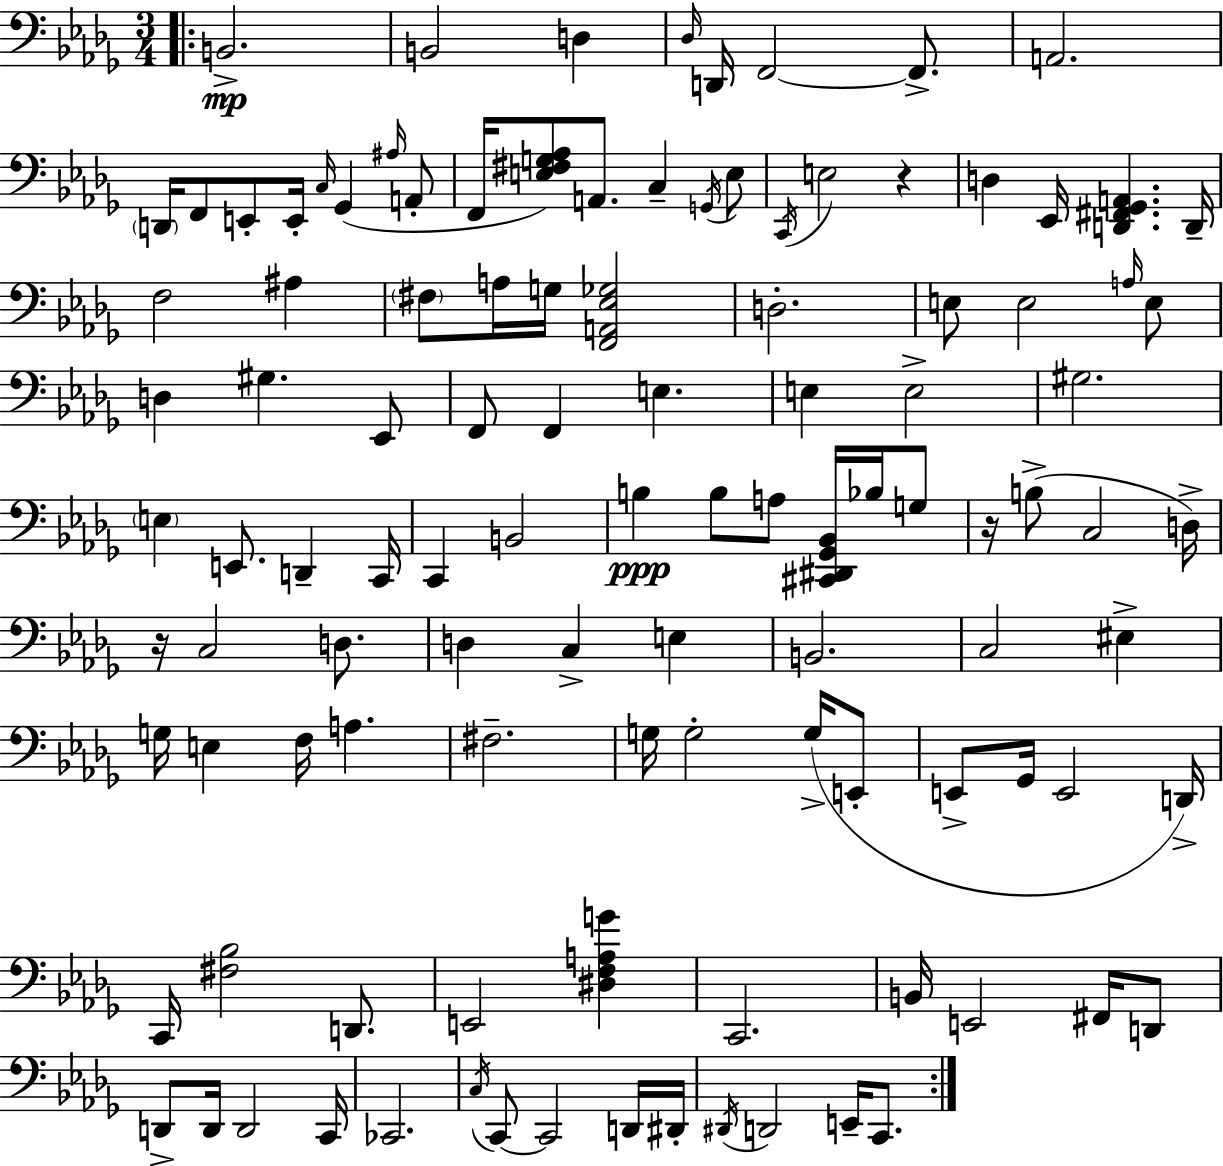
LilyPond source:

{
  \clef bass
  \numericTimeSignature
  \time 3/4
  \key bes \minor
  \repeat volta 2 { \bar ".|:" b,2.->\mp | b,2 d4 | \grace { des16 } d,16 f,2~ f,8.-> | a,2. | \break \parenthesize d,16 f,8 e,8-. e,16-. \grace { c16 } ges,4( \grace { ais16 } a,8-. | f,16 <e fis g aes>8) a,8. c4-- \acciaccatura { g,16 } e8 | \acciaccatura { c,16 } e2 r4 | d4 ees,16 <d, fis, ges, a,>4. d,16-- | \break f2 ais4 | \parenthesize fis8 a16 g16 <f, a, ees ges>2 | d2.-. | e8 e2 \grace { a16 } e8 | \break d4 gis4. ees,8 | f,8 f,4 e4. | e4 e2-> | gis2. | \break \parenthesize e4 e,8. d,4-- c,16 | c,4 b,2 | b4\ppp b8 a8 <cis, dis, ges, bes,>16 bes16 g8 | r16 b8->( c2 d16->) | \break r16 c2 d8. | d4 c4-> e4 | b,2. | c2 eis4-> | \break g16 e4 f16 a4. | fis2.-- | g16 g2-. g16->( e,8-. | e,8-> ges,16 e,2 d,16->) | \break c,16 <fis bes>2 d,8. | e,2 <dis f a g'>4 | c,2. | b,16 e,2 fis,16 d,8 | \break d,8-> d,16 d,2 c,16 | ces,2. | \acciaccatura { c16 } c,8~ c,2 d,16 dis,16-. | \acciaccatura { dis,16 } d,2 e,16-- c,8. | \break }
}